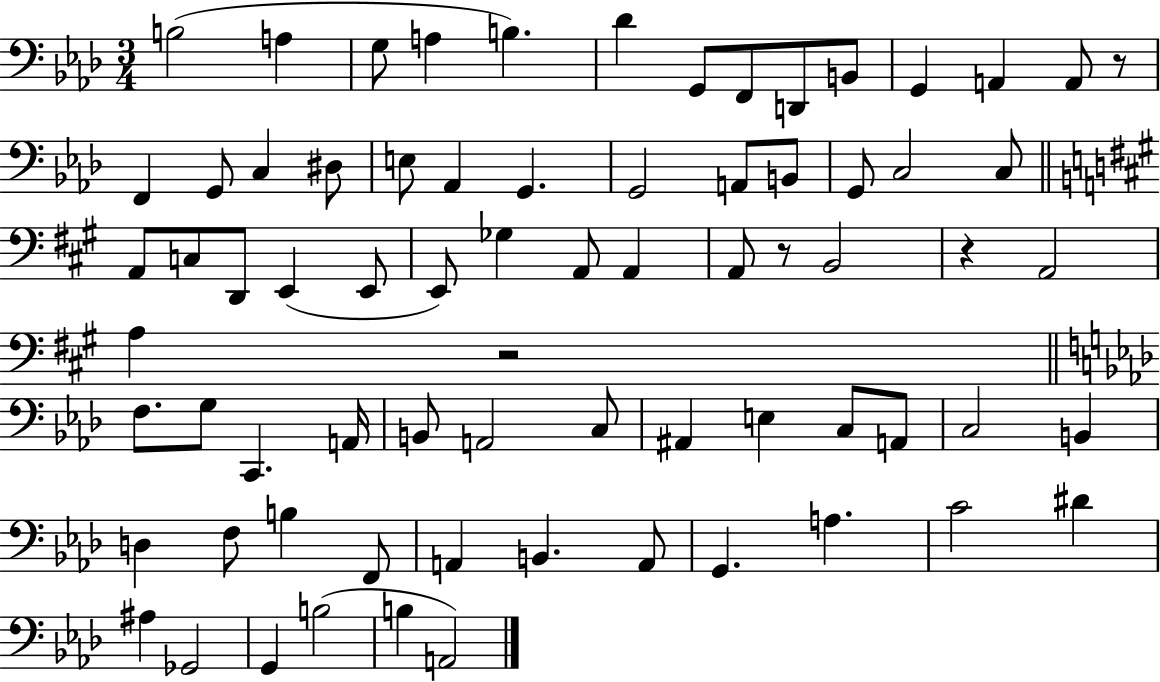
X:1
T:
M:3/4
L:1/8
K:Ab clef=bass
(=B,4 =A,2 | G, =A,2 =B,3) | D2 G,, F,, =D,, =B,, | G,,2 =A,,2 =A,, z |
F,,2 G,, C,2 ^D, | =E, A,,2 G,,3 | G,,4 =A,, =B,, | G,, C,4 C, ||
K:A clef=bass
A,, =C, D,, (E,,2 E,, | E,,) _G,2 A,, A,,2 | A,, z B,,4 | z2 A,,4 |
A,2 z4 ||
K:Fm clef=bass
F,3/2 G, C,,3 =A,,/2 | =B,, =A,,4 C, | ^A,,2 =E,2 C, =A,, | C,4 =B,,2 |
=D,2 F, =B,2 F,, | =A,,2 =B,,3 =A,, | G,,3 =A,3 | C4 ^D2 |
^A,2 _G,,4 | G,,2 (=B,4 | =B,2 =A,,4) |]